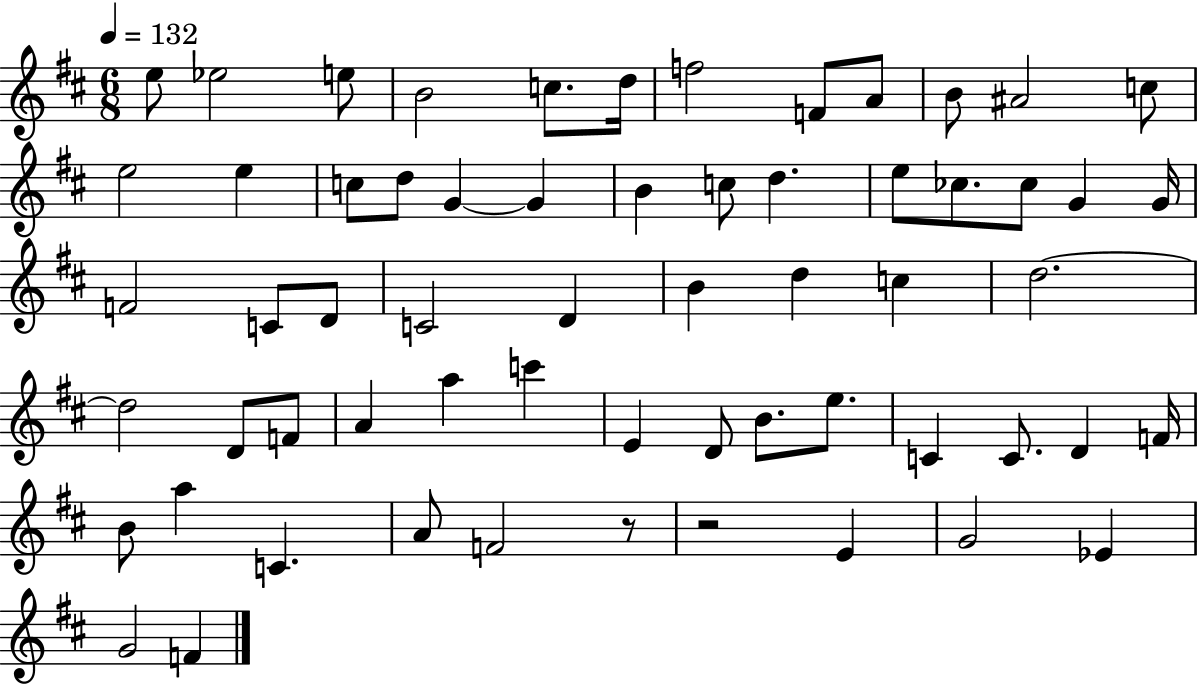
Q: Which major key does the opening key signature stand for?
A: D major